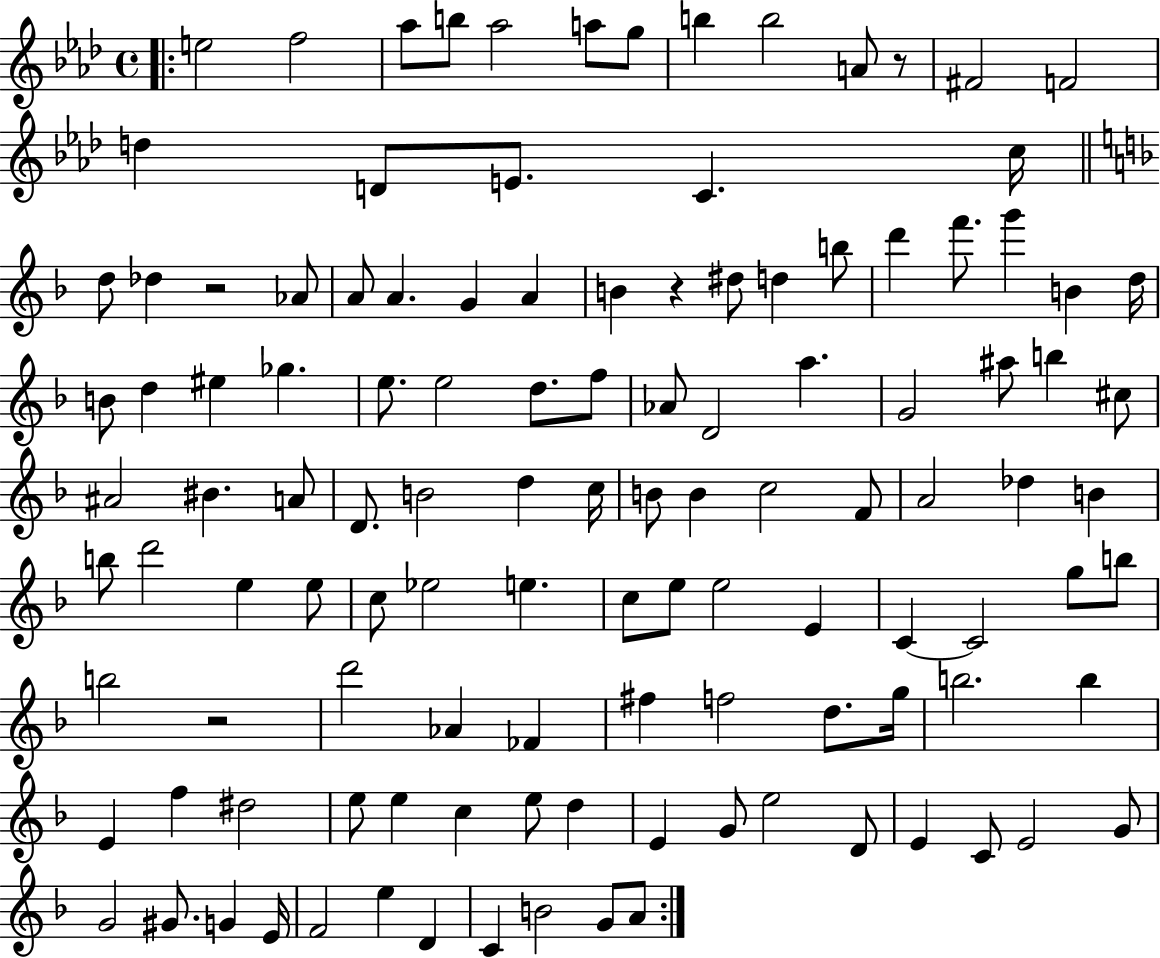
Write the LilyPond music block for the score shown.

{
  \clef treble
  \time 4/4
  \defaultTimeSignature
  \key aes \major
  \repeat volta 2 { \bar ".|:" e''2 f''2 | aes''8 b''8 aes''2 a''8 g''8 | b''4 b''2 a'8 r8 | fis'2 f'2 | \break d''4 d'8 e'8. c'4. c''16 | \bar "||" \break \key f \major d''8 des''4 r2 aes'8 | a'8 a'4. g'4 a'4 | b'4 r4 dis''8 d''4 b''8 | d'''4 f'''8. g'''4 b'4 d''16 | \break b'8 d''4 eis''4 ges''4. | e''8. e''2 d''8. f''8 | aes'8 d'2 a''4. | g'2 ais''8 b''4 cis''8 | \break ais'2 bis'4. a'8 | d'8. b'2 d''4 c''16 | b'8 b'4 c''2 f'8 | a'2 des''4 b'4 | \break b''8 d'''2 e''4 e''8 | c''8 ees''2 e''4. | c''8 e''8 e''2 e'4 | c'4~ c'2 g''8 b''8 | \break b''2 r2 | d'''2 aes'4 fes'4 | fis''4 f''2 d''8. g''16 | b''2. b''4 | \break e'4 f''4 dis''2 | e''8 e''4 c''4 e''8 d''4 | e'4 g'8 e''2 d'8 | e'4 c'8 e'2 g'8 | \break g'2 gis'8. g'4 e'16 | f'2 e''4 d'4 | c'4 b'2 g'8 a'8 | }
}